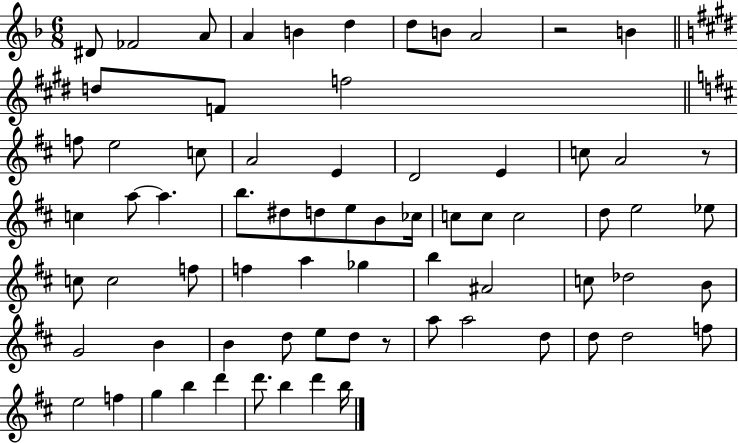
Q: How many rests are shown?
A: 3